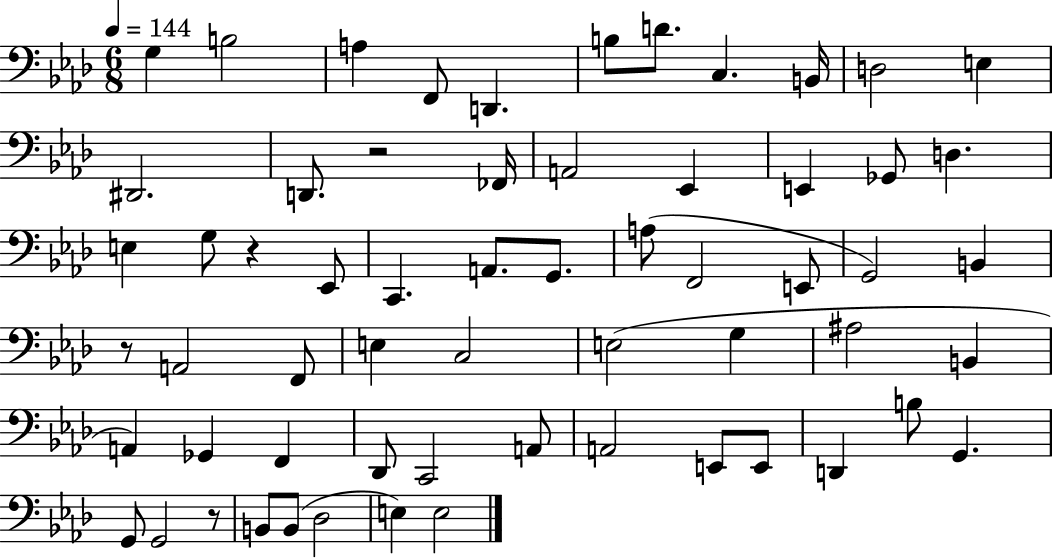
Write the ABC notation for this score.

X:1
T:
M:6/8
L:1/8
Q:1/4=144
K:Ab clef=bass
G,2 =B,4 | =A,2 F,, =D,,3 | =B, =D3/2 C,3 =B,,/2 | =D,4 =E,2 |
^D,,6 | =D,,3/2 z4 _F,,/2 | =A,,4 E,,2 | =E,,2 _G,, =D,3 |
=E,2 G, z2 _E,, | C,,3 =A,,3/2 G,,3/2 | (=A, F,,4 =E,, | G,,4) =B,,2 |
z =A,,4 F,, | =E,2 C,4 | (=E,4 G,2 | ^A,4 =B,,2 |
=A,,2) _G,,2 F,,2 | D,, C,,4 =A,, | =A,,4 =E,, =E,, | =D,,2 =B, G,,3 |
G,, G,,4 z | =B,, (=B,, D,4 | =E,2) =E,4 |]